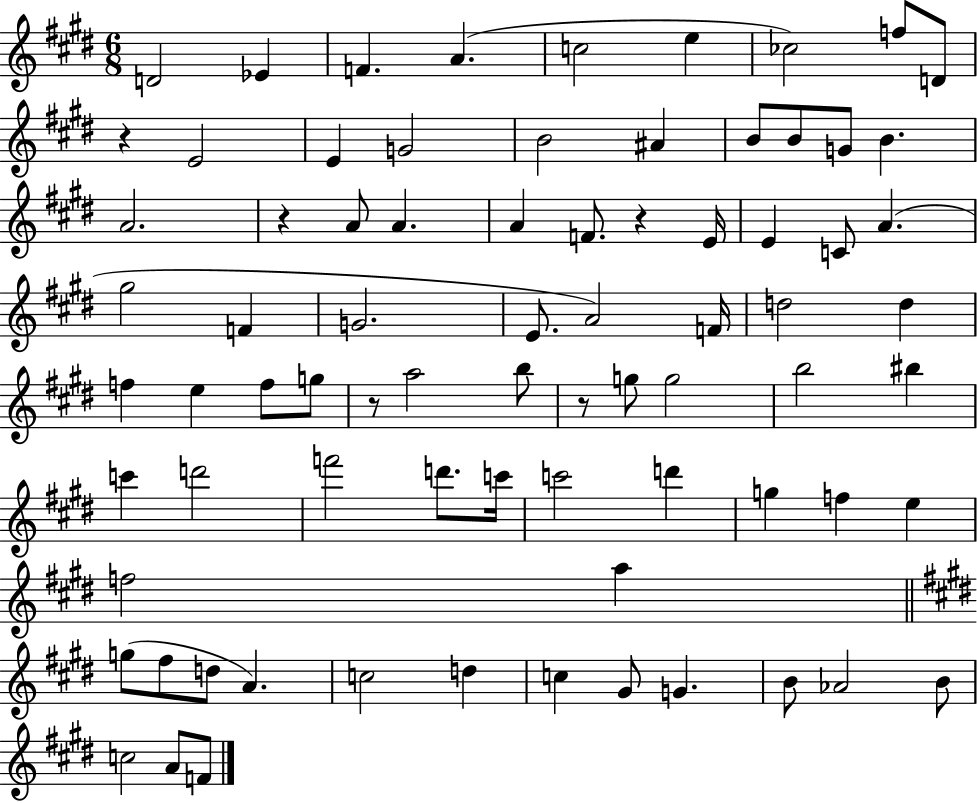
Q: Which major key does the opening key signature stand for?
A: E major